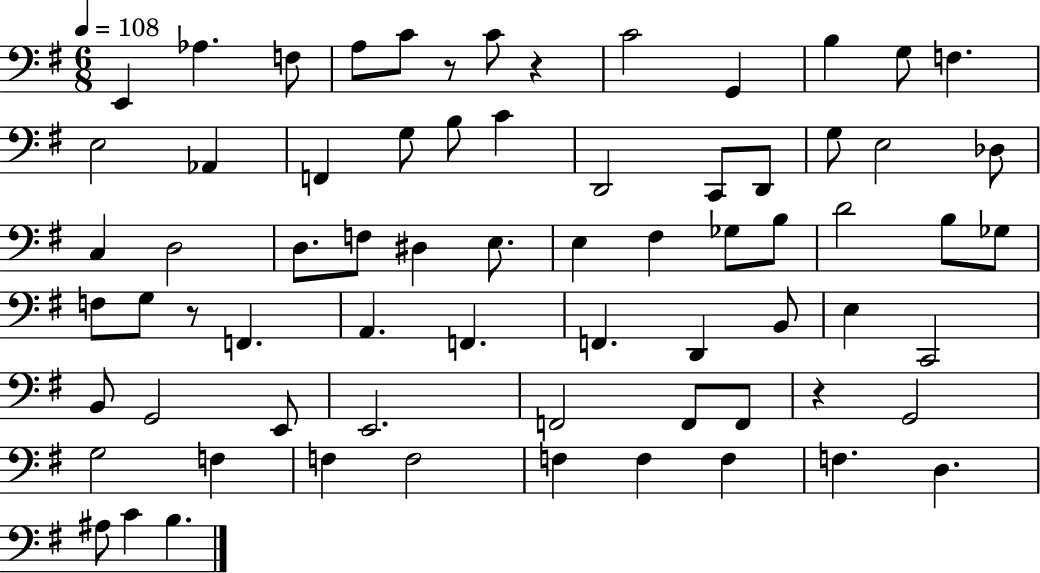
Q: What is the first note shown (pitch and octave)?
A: E2